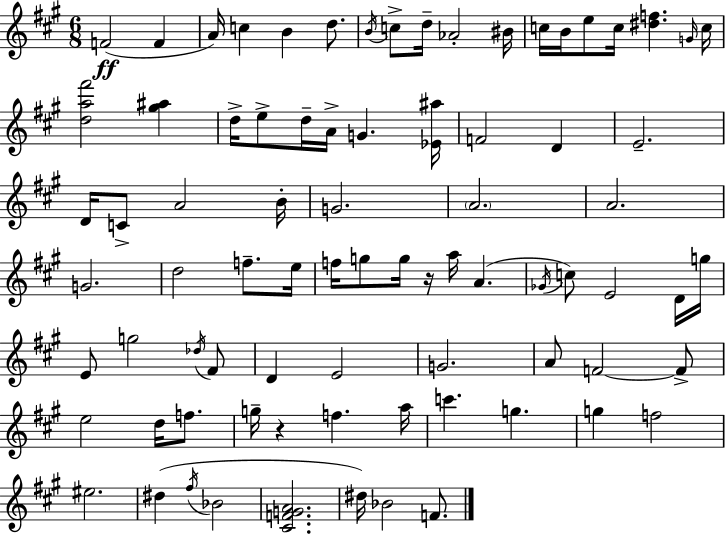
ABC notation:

X:1
T:
M:6/8
L:1/8
K:A
(!ff!=F4 =F2 | A/2) =c2 B2 d3/2 | {/B/2} !accent!=c !tenuto!d/2 ._A4 ^B/2 | =c/2 B/2 e =c/2 [^d=f]3 {=G/2} =c/2 |
[daf']4 [g^a]2 | !accent!d/2 !accent!e !tenuto!d/2 !accent!A/2 =G3 [_E^a]/2 | =F4 D2 | !tenuto!E6 |
D/2 !accent!=C A4 .B/2 | =G6 | A6 | A6 |
=G6 | d4 !tenuto!=f3/2 e/2 | =f/2 =g =g/2 z/2 a/2 (A3 | {/_G/2} =c) E4 D/2 =g/2 |
E =g4 {/_d/2} F | D2 E4 | =G6 | A =F4- !accent!=F |
e4 d/2 =f3/2 | !tenuto!=g/2 z2 =f3 a/2 | =c'3 =g3 | =g2 =f4 |
^e6 | (^d2 {/f/2} _B4 | [C=F=GA]6 | ^d/2) _B4 =F3/2 |]